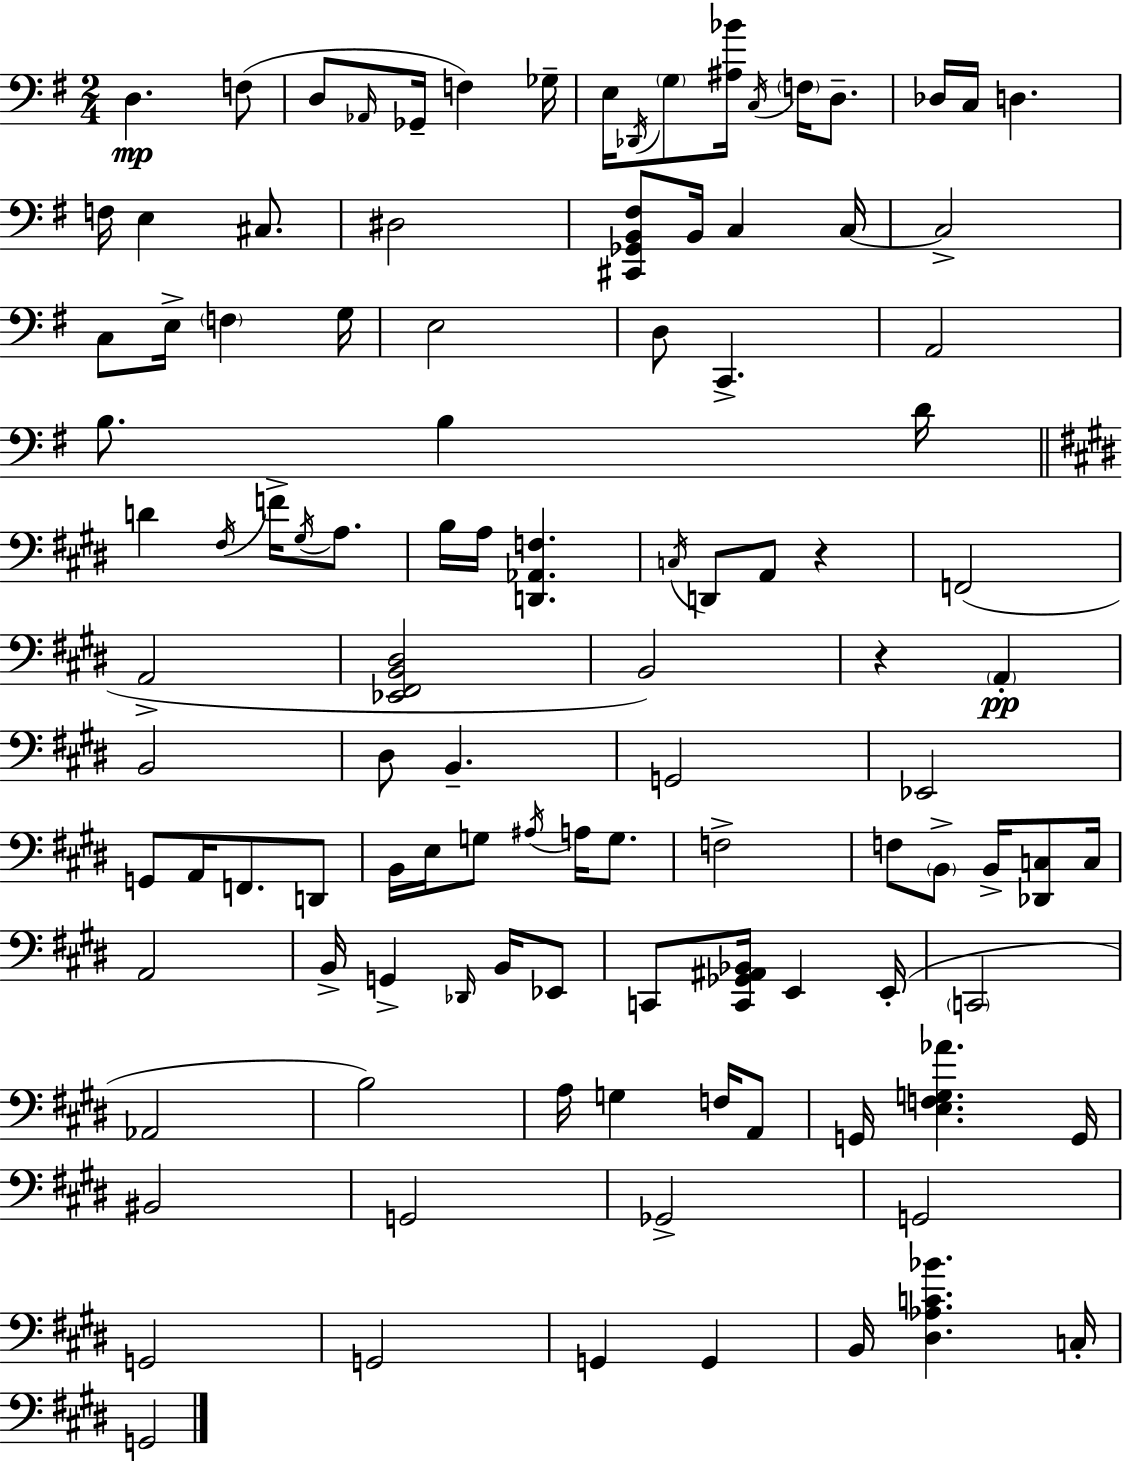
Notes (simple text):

D3/q. F3/e D3/e {Ab2/s} Gb2/s F3/q Gb3/s E3/s {Db2/s} G3/e [A#3,Bb4]/s {C3/s} F3/s D3/e. Db3/s C3/s D3/q. F3/s E3/q C#3/e. D#3/h [C#2,Gb2,B2,F#3]/e B2/s C3/q C3/s C3/h C3/e E3/s F3/q G3/s E3/h D3/e C2/q. A2/h B3/e. B3/q D4/s D4/q {F#3/s} F4/s {G#3/s} A3/e. B3/s A3/s [D2,Ab2,F3]/q. {C3/s} D2/e A2/e R/q F2/h A2/h [Eb2,F#2,B2,D#3]/h B2/h R/q A2/q B2/h D#3/e B2/q. G2/h Eb2/h G2/e A2/s F2/e. D2/e B2/s E3/s G3/e {A#3/s} A3/s G3/e. F3/h F3/e B2/e B2/s [Db2,C3]/e C3/s A2/h B2/s G2/q {Db2/s} B2/s Eb2/e C2/e [C2,Gb2,A#2,Bb2]/s E2/q E2/s C2/h Ab2/h B3/h A3/s G3/q F3/s A2/e G2/s [E3,F3,G3,Ab4]/q. G2/s B#2/h G2/h Gb2/h G2/h G2/h G2/h G2/q G2/q B2/s [D#3,Ab3,C4,Bb4]/q. C3/s G2/h